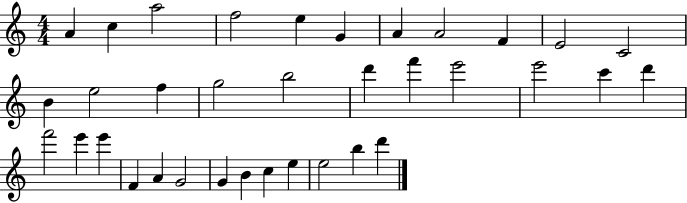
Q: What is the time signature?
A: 4/4